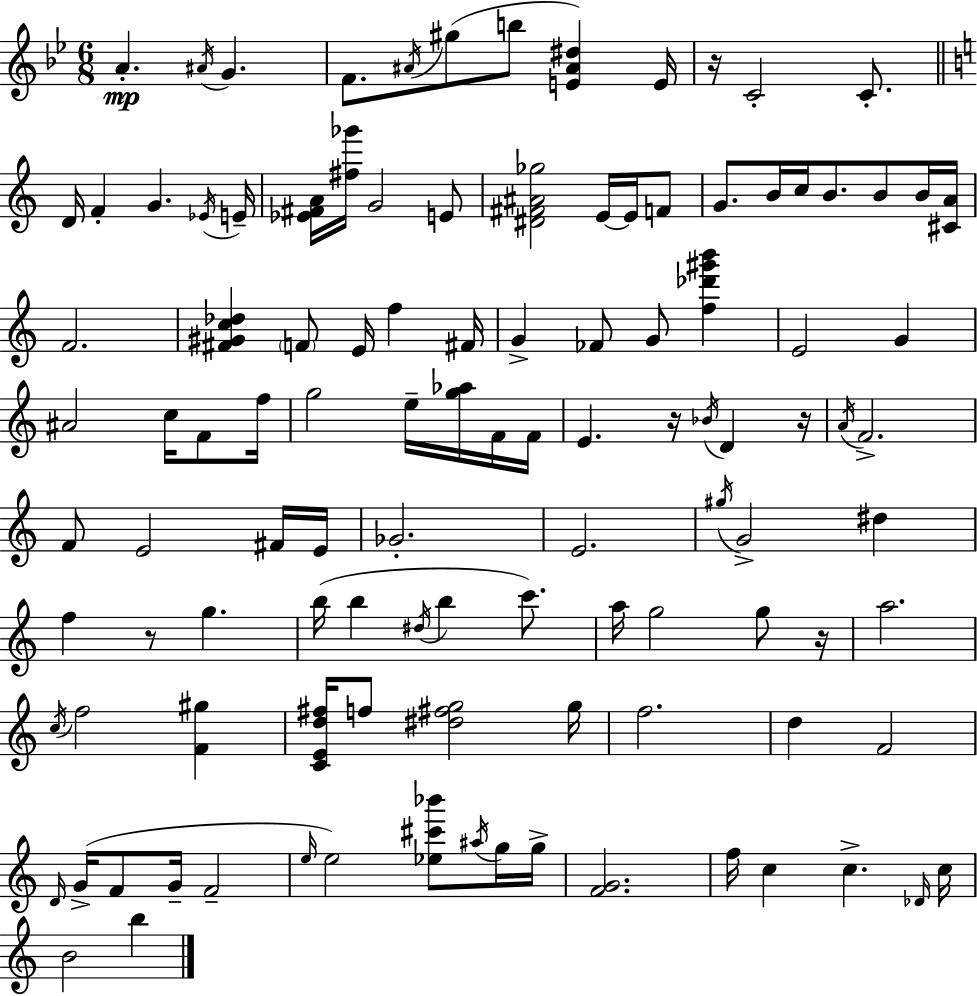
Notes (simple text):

A4/q. {A#4/s} G4/q. F4/e. {A#4/s} G#5/e B5/e [E4,A#4,D#5]/q E4/s R/s C4/h C4/e. D4/s F4/q G4/q. {Eb4/s} E4/s [Eb4,F#4,A4]/s [F#5,Gb6]/s G4/h E4/e [D#4,F#4,A#4,Gb5]/h E4/s E4/s F4/e G4/e. B4/s C5/s B4/e. B4/e B4/s [C#4,A4]/s F4/h. [F#4,G#4,C5,Db5]/q F4/e E4/s F5/q F#4/s G4/q Fb4/e G4/e [F5,Db6,G#6,B6]/q E4/h G4/q A#4/h C5/s F4/e F5/s G5/h E5/s [G5,Ab5]/s F4/s F4/s E4/q. R/s {Bb4/s} D4/q R/s {A4/s} F4/h. F4/e E4/h F#4/s E4/s Gb4/h. E4/h. {G#5/s} G4/h D#5/q F5/q R/e G5/q. B5/s B5/q {D#5/s} B5/q C6/e. A5/s G5/h G5/e R/s A5/h. {C5/s} F5/h [F4,G#5]/q [C4,E4,D5,F#5]/s F5/e [D#5,F#5,G5]/h G5/s F5/h. D5/q F4/h {D4/s} G4/s F4/e G4/s F4/h {E5/s} E5/h [Eb5,C#6,Bb6]/e {A#5/s} G5/s G5/s [F4,G4]/h. F5/s C5/q C5/q. {Db4/s} C5/s B4/h B5/q